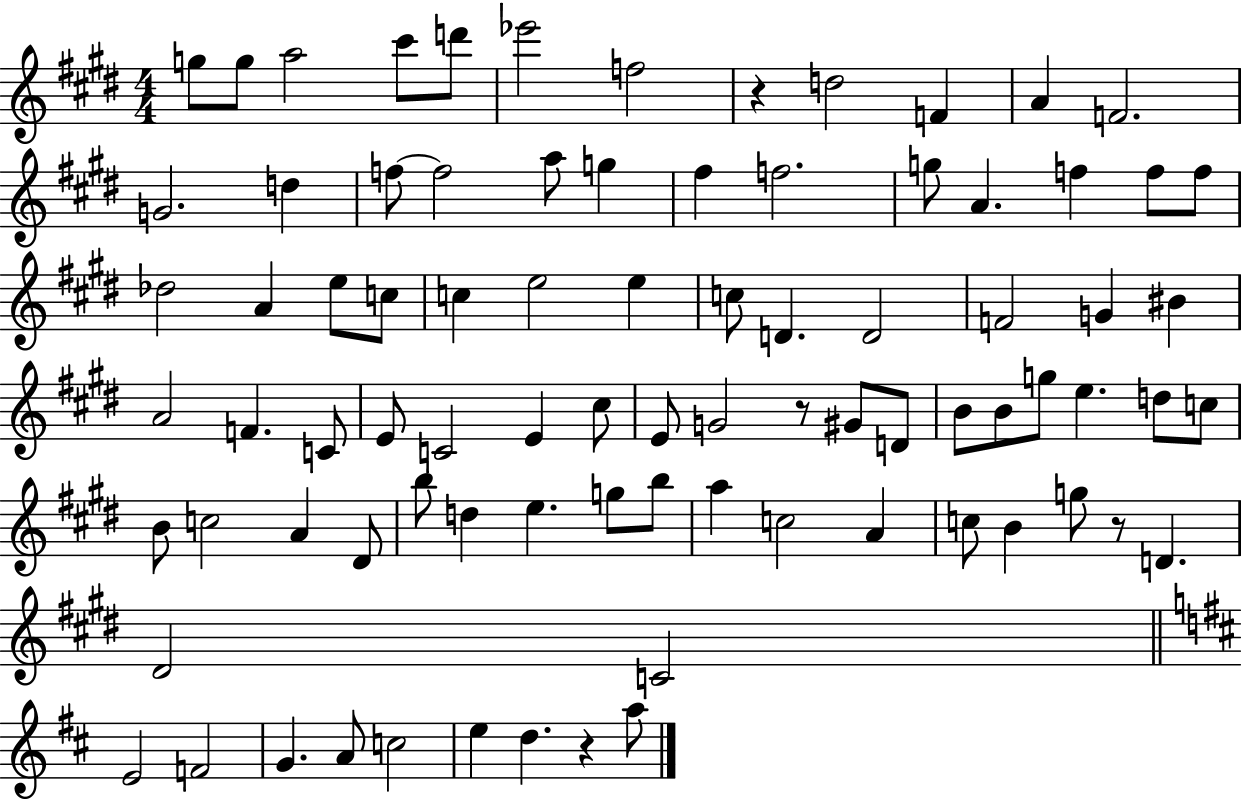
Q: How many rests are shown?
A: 4